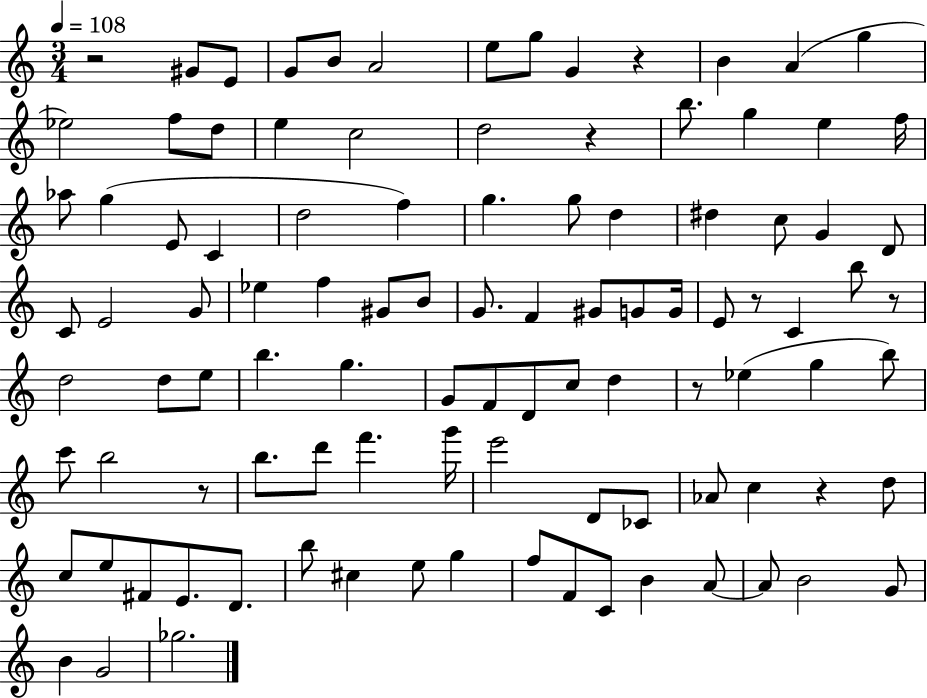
{
  \clef treble
  \numericTimeSignature
  \time 3/4
  \key c \major
  \tempo 4 = 108
  r2 gis'8 e'8 | g'8 b'8 a'2 | e''8 g''8 g'4 r4 | b'4 a'4( g''4 | \break ees''2) f''8 d''8 | e''4 c''2 | d''2 r4 | b''8. g''4 e''4 f''16 | \break aes''8 g''4( e'8 c'4 | d''2 f''4) | g''4. g''8 d''4 | dis''4 c''8 g'4 d'8 | \break c'8 e'2 g'8 | ees''4 f''4 gis'8 b'8 | g'8. f'4 gis'8 g'8 g'16 | e'8 r8 c'4 b''8 r8 | \break d''2 d''8 e''8 | b''4. g''4. | g'8 f'8 d'8 c''8 d''4 | r8 ees''4( g''4 b''8) | \break c'''8 b''2 r8 | b''8. d'''8 f'''4. g'''16 | e'''2 d'8 ces'8 | aes'8 c''4 r4 d''8 | \break c''8 e''8 fis'8 e'8. d'8. | b''8 cis''4 e''8 g''4 | f''8 f'8 c'8 b'4 a'8~ | a'8 b'2 g'8 | \break b'4 g'2 | ges''2. | \bar "|."
}